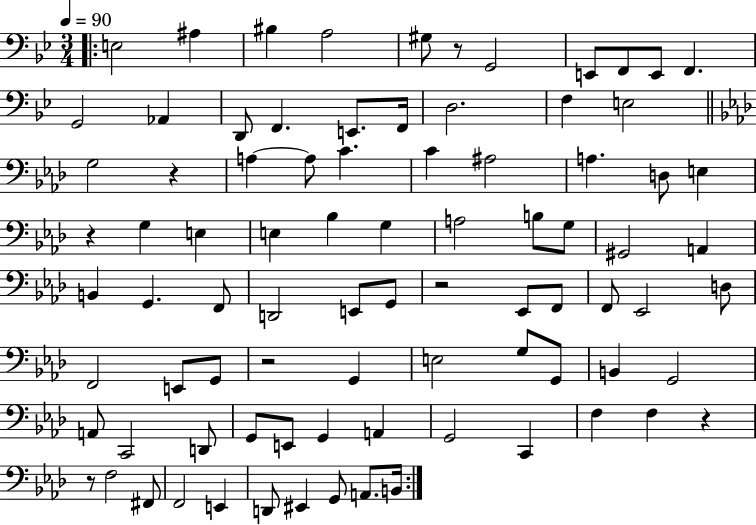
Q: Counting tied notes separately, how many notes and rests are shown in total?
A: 85